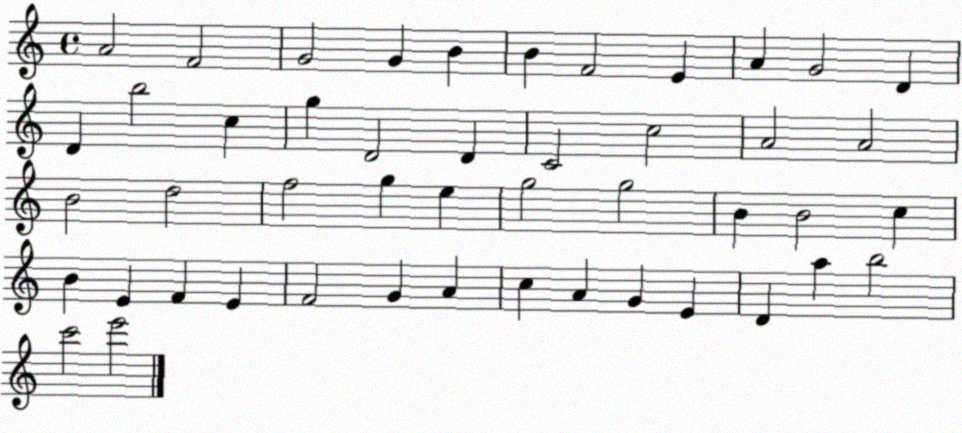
X:1
T:
M:C
L:1/8
K:C
A4 F4 | G4 G2 B2 | B2 F4 E2 | A2 G4 D2 |
D2 b4 c2 | g2 D4 D2 | C4 c4 | A4 A4 |
B4 d4 | f4 g2 e2 | g4 g4 | B2 B4 c2 |
B2 E2 F2 E2 | F4 G2 A2 | c2 A2 G2 E2 | D2 a2 b4 |
c'4 e'4 |]